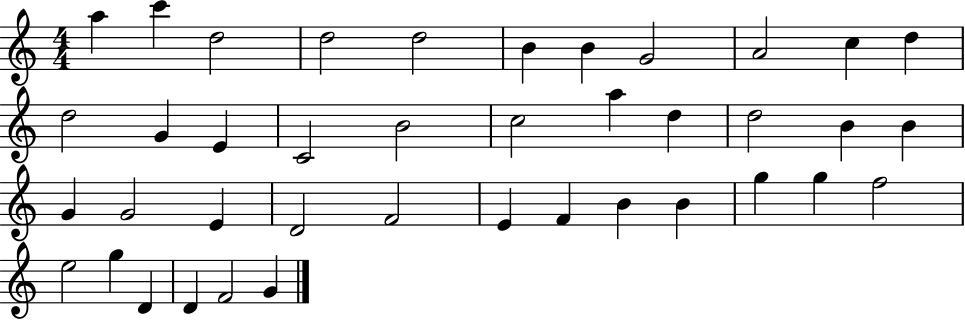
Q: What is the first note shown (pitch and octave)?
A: A5